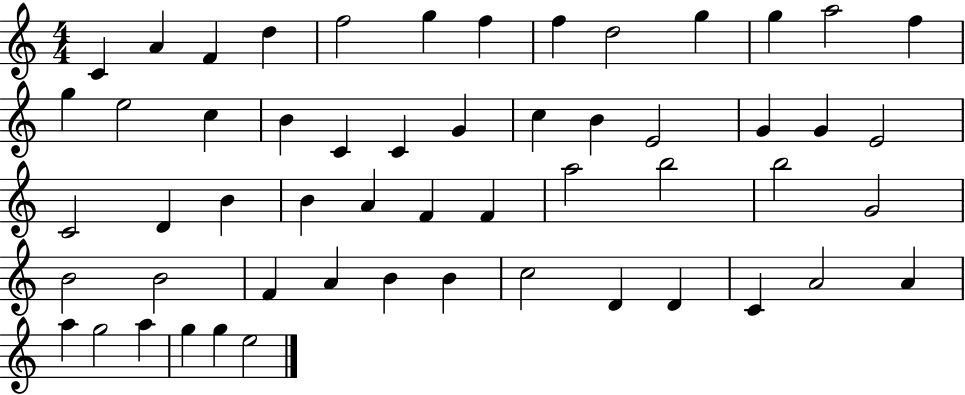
{
  \clef treble
  \numericTimeSignature
  \time 4/4
  \key c \major
  c'4 a'4 f'4 d''4 | f''2 g''4 f''4 | f''4 d''2 g''4 | g''4 a''2 f''4 | \break g''4 e''2 c''4 | b'4 c'4 c'4 g'4 | c''4 b'4 e'2 | g'4 g'4 e'2 | \break c'2 d'4 b'4 | b'4 a'4 f'4 f'4 | a''2 b''2 | b''2 g'2 | \break b'2 b'2 | f'4 a'4 b'4 b'4 | c''2 d'4 d'4 | c'4 a'2 a'4 | \break a''4 g''2 a''4 | g''4 g''4 e''2 | \bar "|."
}